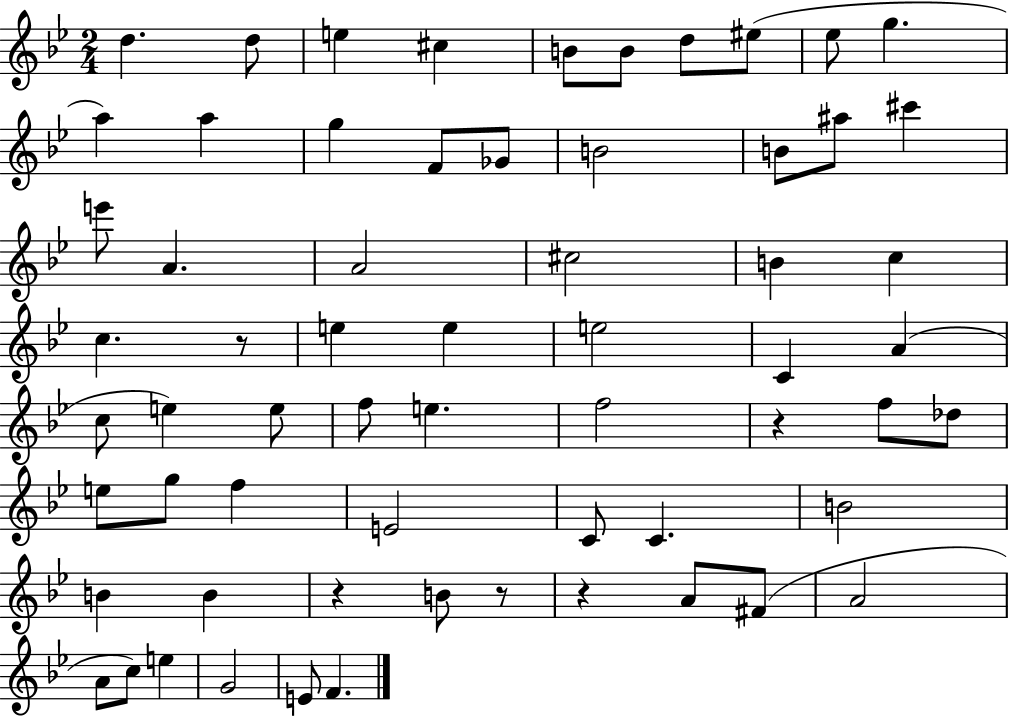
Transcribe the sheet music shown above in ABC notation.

X:1
T:
M:2/4
L:1/8
K:Bb
d3 d | =e2 ^c2 | =B =B d (^e | e g3 |
a2) a2 | g2 F _G | =B4 | =B ^a ^c'2 |
=e' A3 | A4 | ^c4 | =B2 c2 |
c3 z | =e2 =e2 | =e4 | C2 (A2 |
c =e2) =e | f =e3 | f4 | z2 f _d |
=e g f2 | =E4 | C C3 | =B4 |
=B2 =B2 | z2 =B z | z2 A (^F | A4 |
A c) =e2 | G4 | =E F3 |]